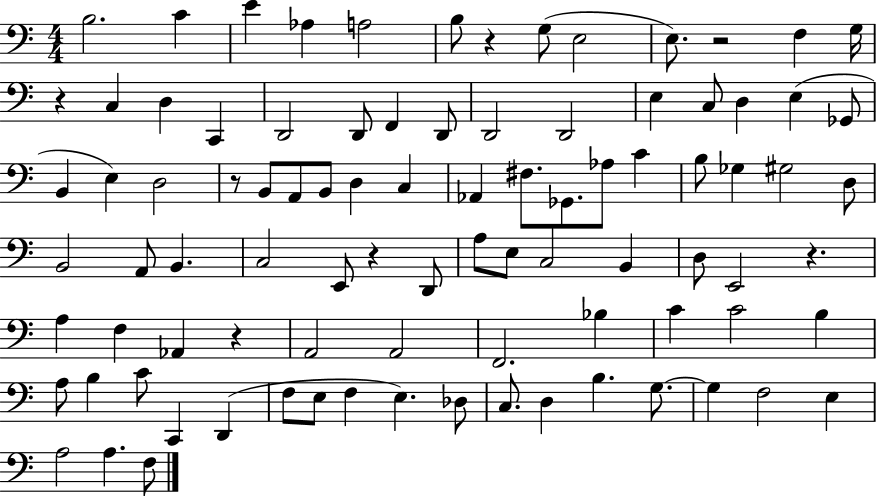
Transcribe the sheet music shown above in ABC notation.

X:1
T:
M:4/4
L:1/8
K:C clef=bass
B,6 C2 | E2 _A,2 =A,4 | B, z2 (G, E,4 | E,3/2) z4 F,2 G,/2 |
z2 C,2 D,2 C,,2 | D,,4 D,, F,,2 D,, | D,,4 D,,4 | E,2 C, D,2 (E,2 _G,, |
B,,2 E,2) D,4 | z B,, A,, B,, D,2 C,2 | _A,,2 ^F,3/2 _G,,3/2 _A, C2 | B, _G,2 ^G,4 D, |
B,,4 A,, B,,3 | C,4 E,, z2 D,, | A, E, C,4 B,,2 | D, E,,4 z3 |
A,2 F,2 _A,,2 z2 | A,,4 A,,4 | F,,6 _B,2 | C2 C4 B,2 |
A, B,2 C C,,2 (D,,2 | F, E, F,2 E,3) _D, | C,3/2 D,2 B,3 G,3/2- | G,2 F,4 E,2 |
A,4 A,3 F, |]